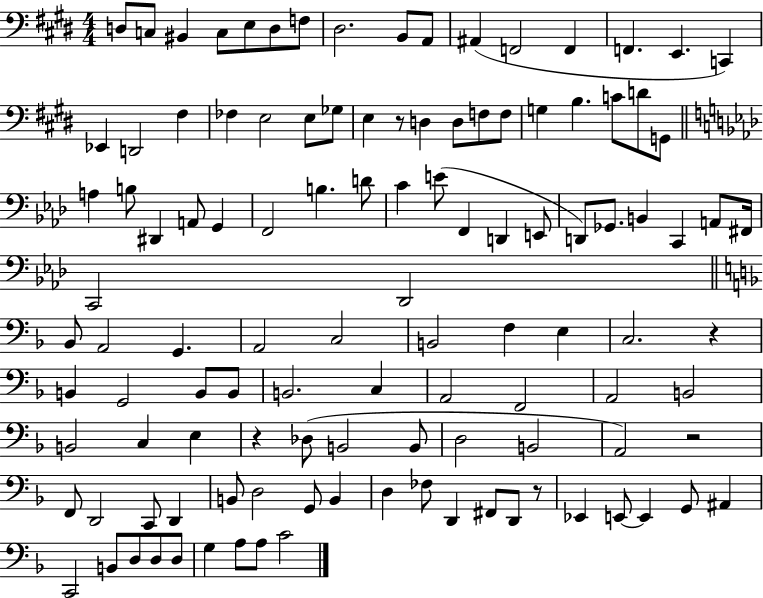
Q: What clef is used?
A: bass